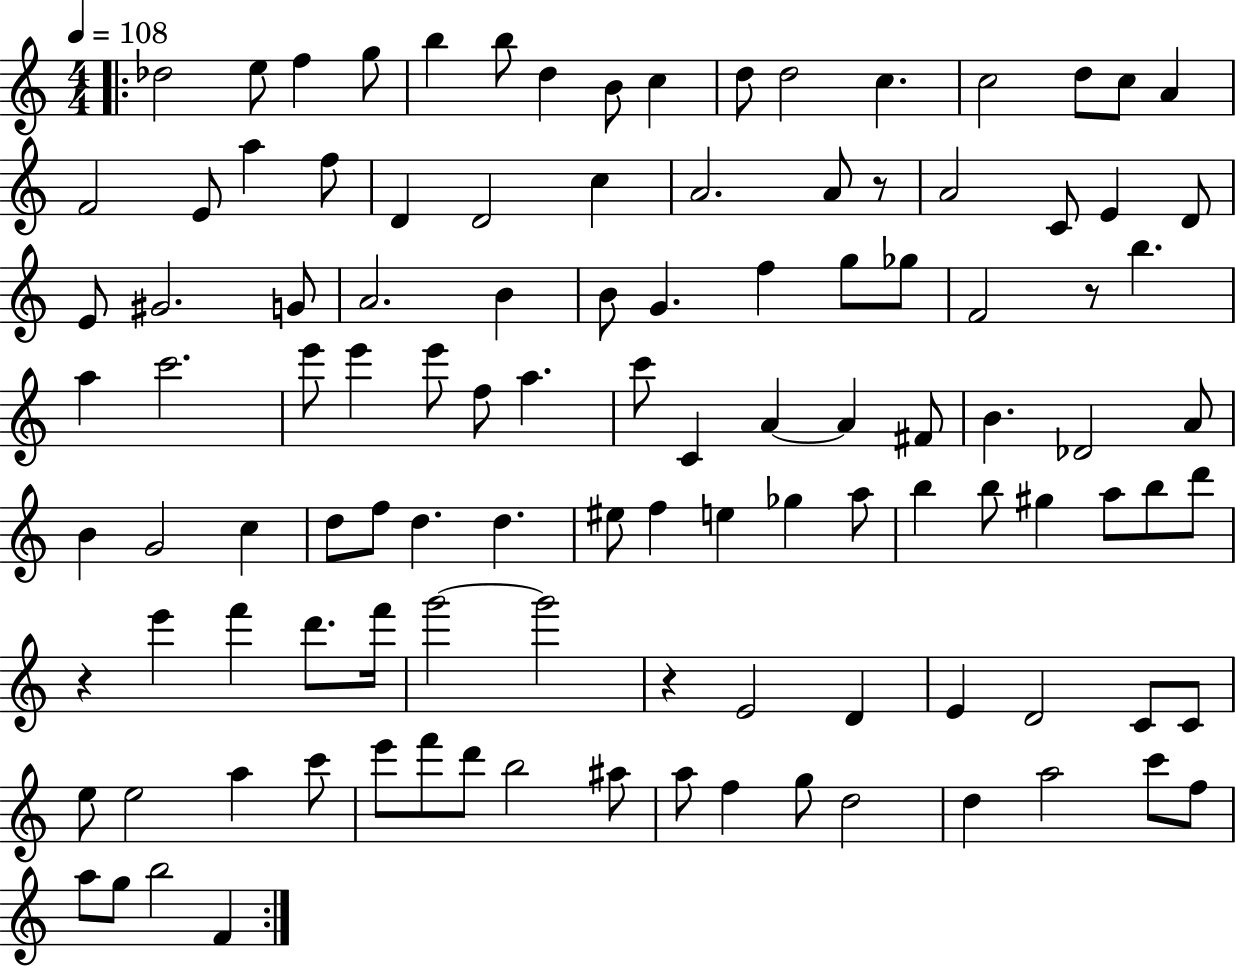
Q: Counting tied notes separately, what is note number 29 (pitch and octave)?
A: D4